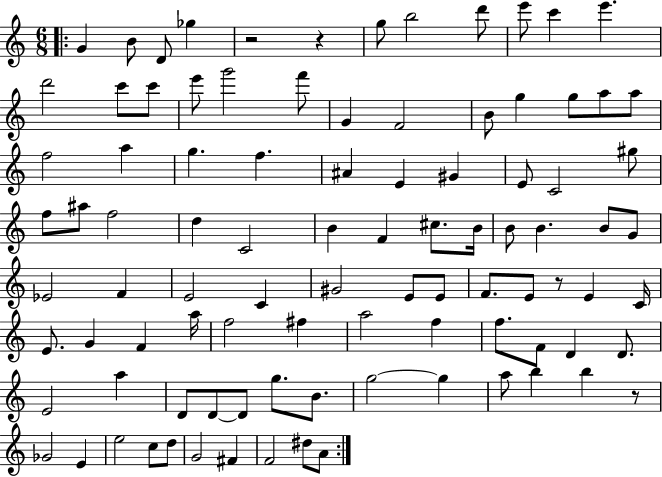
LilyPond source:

{
  \clef treble
  \numericTimeSignature
  \time 6/8
  \key c \major
  \repeat volta 2 { \bar ".|:" g'4 b'8 d'8 ges''4 | r2 r4 | g''8 b''2 d'''8 | e'''8 c'''4 e'''4. | \break d'''2 c'''8 c'''8 | e'''8 g'''2 f'''8 | g'4 f'2 | b'8 g''4 g''8 a''8 a''8 | \break f''2 a''4 | g''4. f''4. | ais'4 e'4 gis'4 | e'8 c'2 gis''8 | \break f''8 ais''8 f''2 | d''4 c'2 | b'4 f'4 cis''8. b'16 | b'8 b'4. b'8 g'8 | \break ees'2 f'4 | e'2 c'4 | gis'2 e'8 e'8 | f'8. e'8 r8 e'4 c'16 | \break e'8. g'4 f'4 a''16 | f''2 fis''4 | a''2 f''4 | f''8. f'8 d'4 d'8. | \break e'2 a''4 | d'8 d'8~ d'8 g''8. b'8. | g''2~ g''4 | a''8 b''4 b''4 r8 | \break ges'2 e'4 | e''2 c''8 d''8 | g'2 fis'4 | f'2 dis''8 a'8 | \break }
}